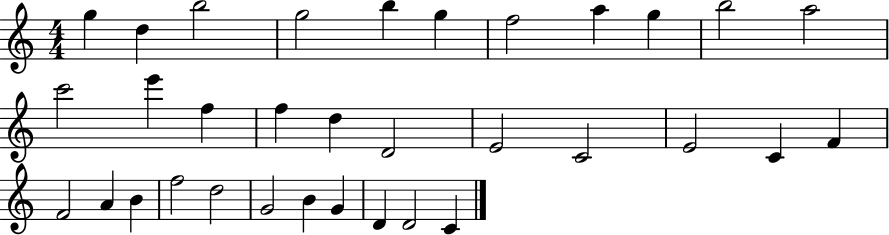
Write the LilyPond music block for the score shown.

{
  \clef treble
  \numericTimeSignature
  \time 4/4
  \key c \major
  g''4 d''4 b''2 | g''2 b''4 g''4 | f''2 a''4 g''4 | b''2 a''2 | \break c'''2 e'''4 f''4 | f''4 d''4 d'2 | e'2 c'2 | e'2 c'4 f'4 | \break f'2 a'4 b'4 | f''2 d''2 | g'2 b'4 g'4 | d'4 d'2 c'4 | \break \bar "|."
}